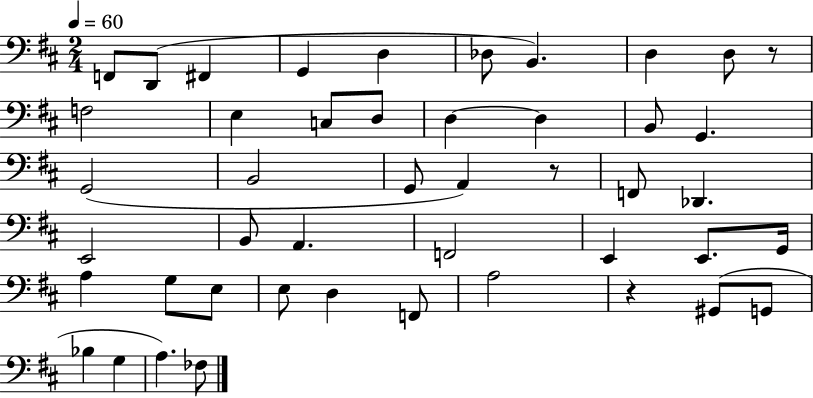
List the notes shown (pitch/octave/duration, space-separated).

F2/e D2/e F#2/q G2/q D3/q Db3/e B2/q. D3/q D3/e R/e F3/h E3/q C3/e D3/e D3/q D3/q B2/e G2/q. G2/h B2/h G2/e A2/q R/e F2/e Db2/q. E2/h B2/e A2/q. F2/h E2/q E2/e. G2/s A3/q G3/e E3/e E3/e D3/q F2/e A3/h R/q G#2/e G2/e Bb3/q G3/q A3/q. Fb3/e